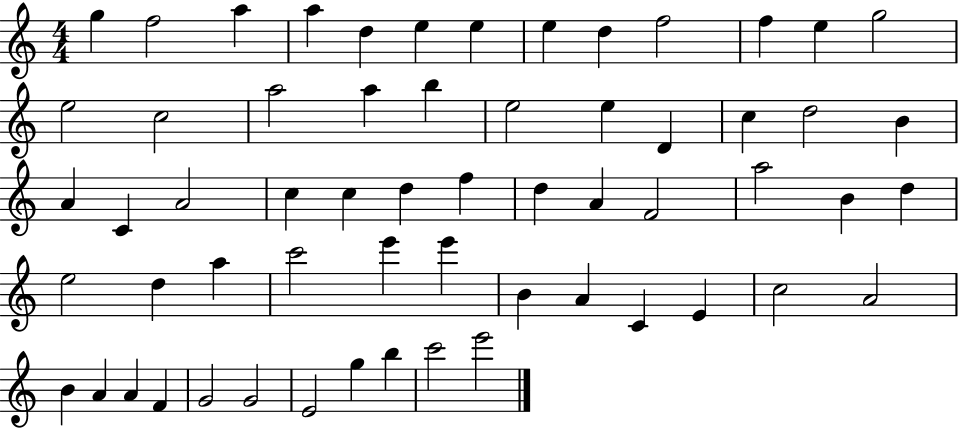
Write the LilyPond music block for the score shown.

{
  \clef treble
  \numericTimeSignature
  \time 4/4
  \key c \major
  g''4 f''2 a''4 | a''4 d''4 e''4 e''4 | e''4 d''4 f''2 | f''4 e''4 g''2 | \break e''2 c''2 | a''2 a''4 b''4 | e''2 e''4 d'4 | c''4 d''2 b'4 | \break a'4 c'4 a'2 | c''4 c''4 d''4 f''4 | d''4 a'4 f'2 | a''2 b'4 d''4 | \break e''2 d''4 a''4 | c'''2 e'''4 e'''4 | b'4 a'4 c'4 e'4 | c''2 a'2 | \break b'4 a'4 a'4 f'4 | g'2 g'2 | e'2 g''4 b''4 | c'''2 e'''2 | \break \bar "|."
}